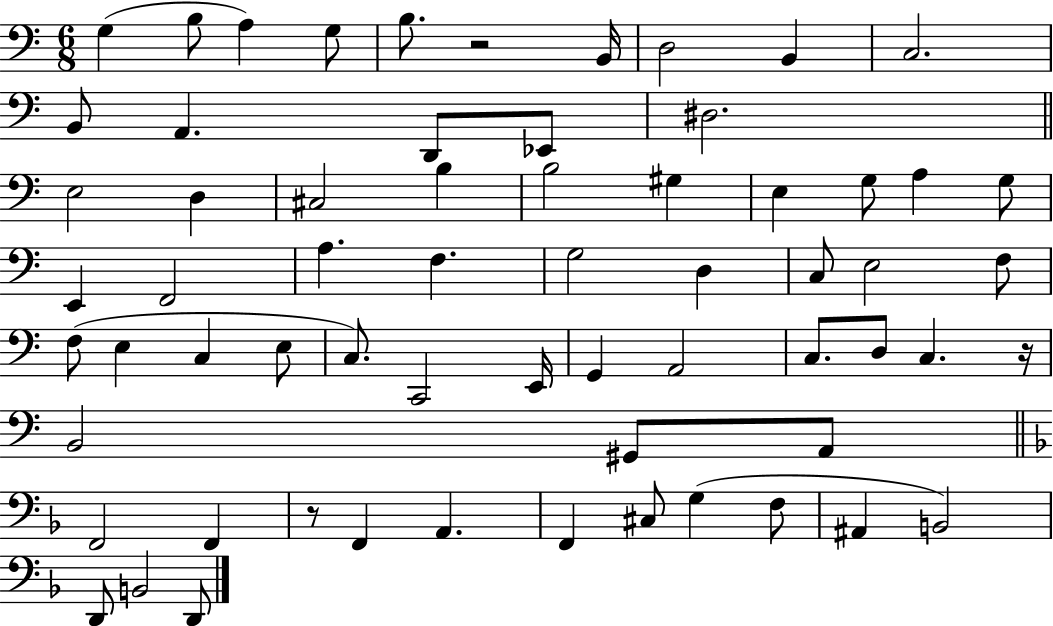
G3/q B3/e A3/q G3/e B3/e. R/h B2/s D3/h B2/q C3/h. B2/e A2/q. D2/e Eb2/e D#3/h. E3/h D3/q C#3/h B3/q B3/h G#3/q E3/q G3/e A3/q G3/e E2/q F2/h A3/q. F3/q. G3/h D3/q C3/e E3/h F3/e F3/e E3/q C3/q E3/e C3/e. C2/h E2/s G2/q A2/h C3/e. D3/e C3/q. R/s B2/h G#2/e A2/e F2/h F2/q R/e F2/q A2/q. F2/q C#3/e G3/q F3/e A#2/q B2/h D2/e B2/h D2/e